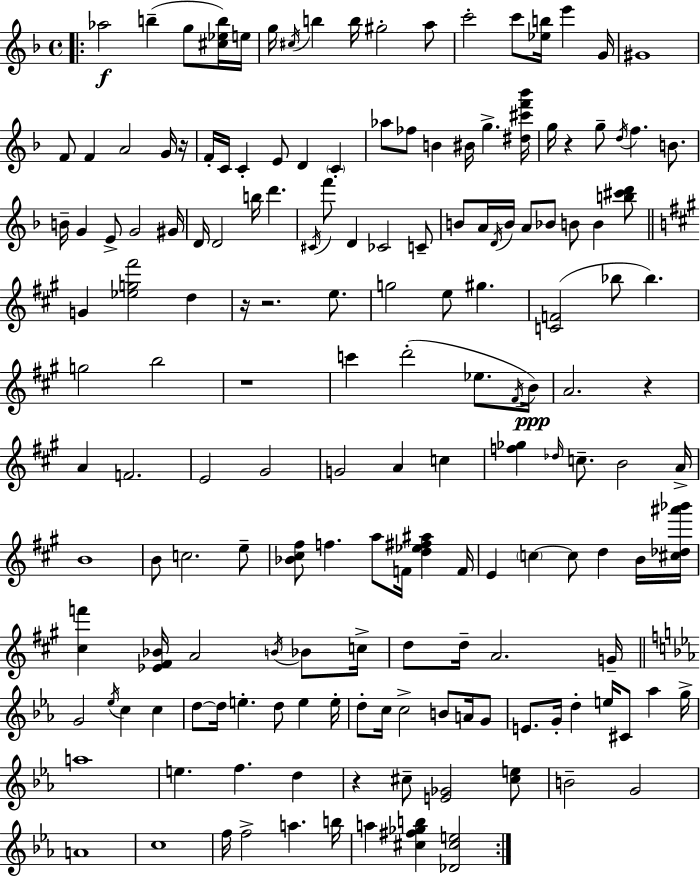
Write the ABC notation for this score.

X:1
T:
M:C
L:1/8
K:F
|: !f!_a4 (!tenuto!=b2 g [^c_e=b]/2) =e/2 | g/2 {/^c/2} =b2 =b/2 .^g4 a | .c'4 c' [_e=b]/2 =e'2 G/2 | ^G8 |
F F2 A4 G/2 z/2 | .F/2 C/2 .C2 E D2 .C2 | _a _f =B2 ^B/2 !accent!g3 [^d^c'=f'_b']/2 | g/2 z2 !tenuto!g {/d/2} f3 =B3/2 |
!tenuto!=B/2 G2 !accent!E G4 ^G/2 | D/2 D4 =b/2 d'3 | {/^C/2} f' D2 _C4 !tenuto!=C | =B A/2 {/D/2} =B/2 A _B =B =B2 [=b^c'd'] ||
K:A
=G2 [_e=gf']4 d2 | z/2 z6 e3/2 | =g4 e ^g3 | ([=C=F]4 _b _b3) |
=g4 b4 | z8 | =c'2 (.d'4 _e3/2 {/F/2} !ppp!B/2) | A6 z2 |
A2 =F6 | E4 G4 | =G4 A2 =c2 | [=f_g]2 {_d/2} !tenuto!=c3/2 B4 !accent!A/2 |
B8 | B =c6 !tenuto!e | [_Bcf] =f3 a =F/2 [d_e^f^a]2 =F/2 | E2 =c2- =c d2 B/2 [^c_d^a'_b']/2 |
[c=f']2 [_E^F_B]/2 A4 {/=B/2} _B !accent!=c/2 | d !tenuto!d/2 A6 !tenuto!=G/2 ||
K:Eb
G4 {/e/2} c2 c2 | d- d/2 .=e3 d =e2 .=e/2 | .d c/2 !accent!c4 =B =A/2 G | =E3/2 .G/2 .d2 =e/2 ^C a2 !accent!g/2 |
=a8 | =e3 f3 d2 | z2 !tenuto!^c [=E_G]4 [^c=e] | !tenuto!=B4 G4 |
=A8 | c8 | f/2 !accent!f4 =a3 =b/2 | =a2 [^c^f_g=b]2 [_D^c=e]4 :|